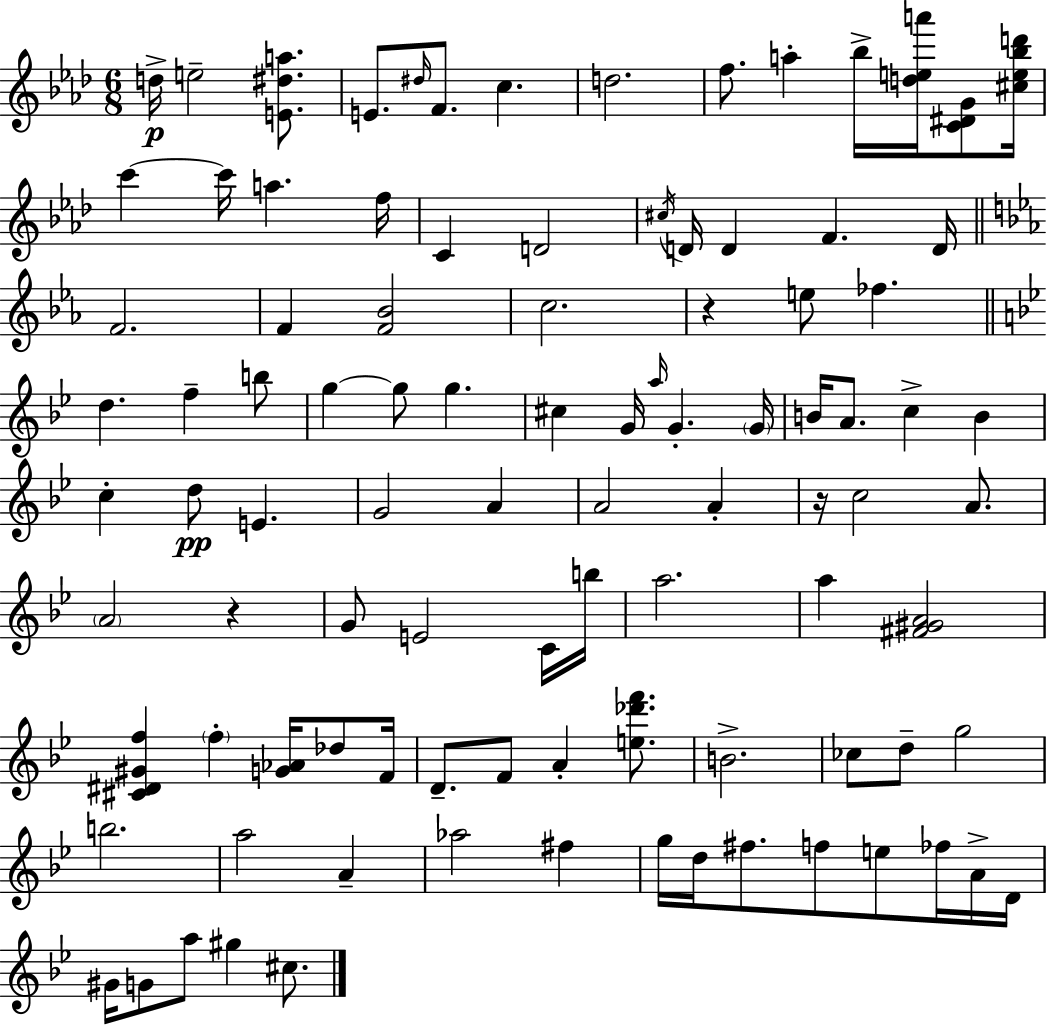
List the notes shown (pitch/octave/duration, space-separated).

D5/s E5/h [E4,D#5,A5]/e. E4/e. {D#5/s} F4/e. C5/q. D5/h. F5/e. A5/q Bb5/s [D5,E5,A6]/s [C4,D#4,G4]/e [C#5,E5,Bb5,D6]/s C6/q C6/s A5/q. F5/s C4/q D4/h {C#5/s} D4/s D4/q F4/q. D4/s F4/h. F4/q [F4,Bb4]/h C5/h. R/q E5/e Fb5/q. D5/q. F5/q B5/e G5/q G5/e G5/q. C#5/q G4/s {A5/s} G4/q. G4/s B4/s A4/e. C5/q B4/q C5/q D5/e E4/q. G4/h A4/q A4/h A4/q R/s C5/h A4/e. A4/h R/q G4/e E4/h C4/s B5/s A5/h. A5/q [F#4,G#4,A4]/h [C#4,D#4,G#4,F5]/q F5/q [G4,Ab4]/s Db5/e F4/s D4/e. F4/e A4/q [E5,Db6,F6]/e. B4/h. Cb5/e D5/e G5/h B5/h. A5/h A4/q Ab5/h F#5/q G5/s D5/s F#5/e. F5/e E5/e Fb5/s A4/s D4/s G#4/s G4/e A5/e G#5/q C#5/e.